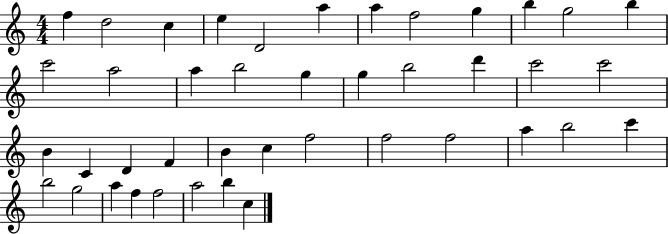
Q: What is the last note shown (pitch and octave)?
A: C5